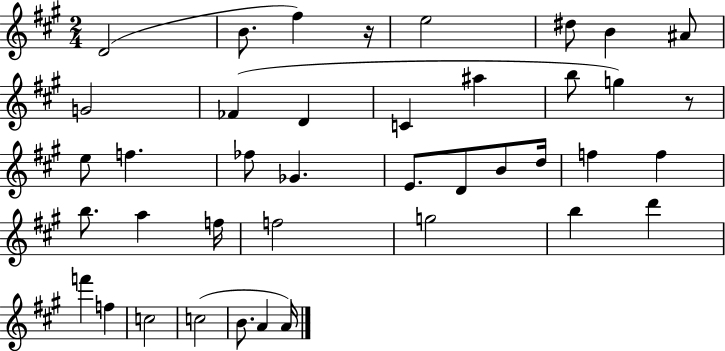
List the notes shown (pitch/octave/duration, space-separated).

D4/h B4/e. F#5/q R/s E5/h D#5/e B4/q A#4/e G4/h Fb4/q D4/q C4/q A#5/q B5/e G5/q R/e E5/e F5/q. Fb5/e Gb4/q. E4/e. D4/e B4/e D5/s F5/q F5/q B5/e. A5/q F5/s F5/h G5/h B5/q D6/q F6/q F5/q C5/h C5/h B4/e. A4/q A4/s